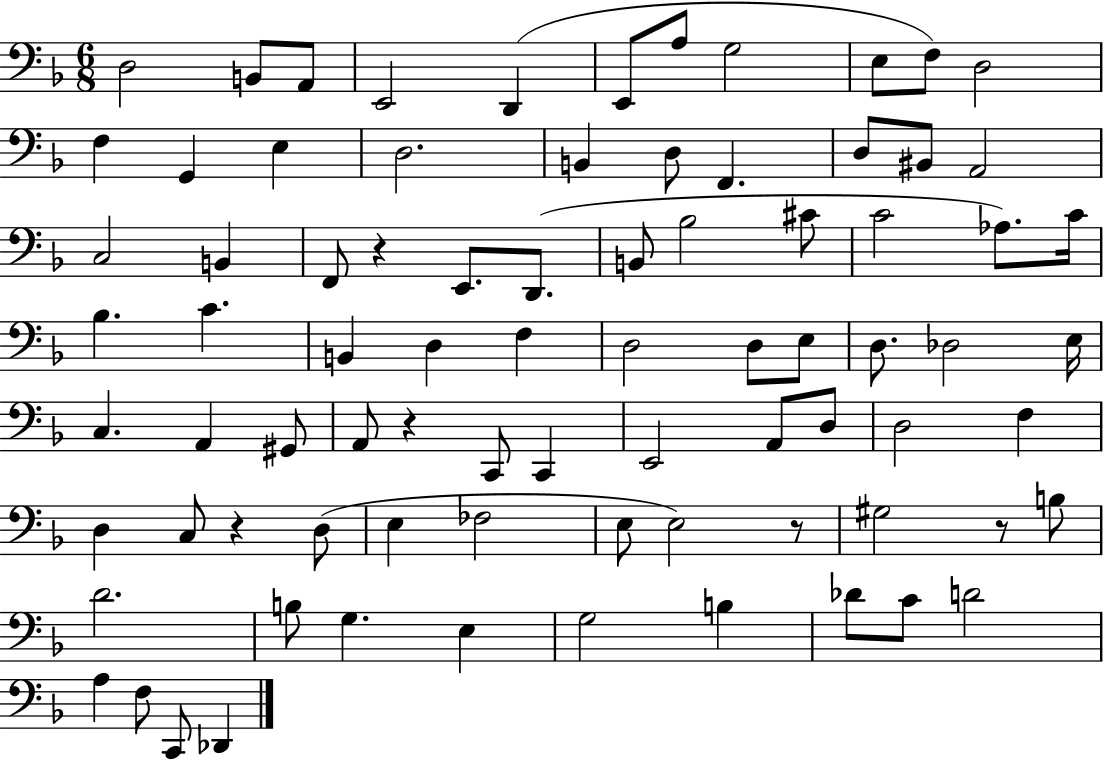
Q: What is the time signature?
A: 6/8